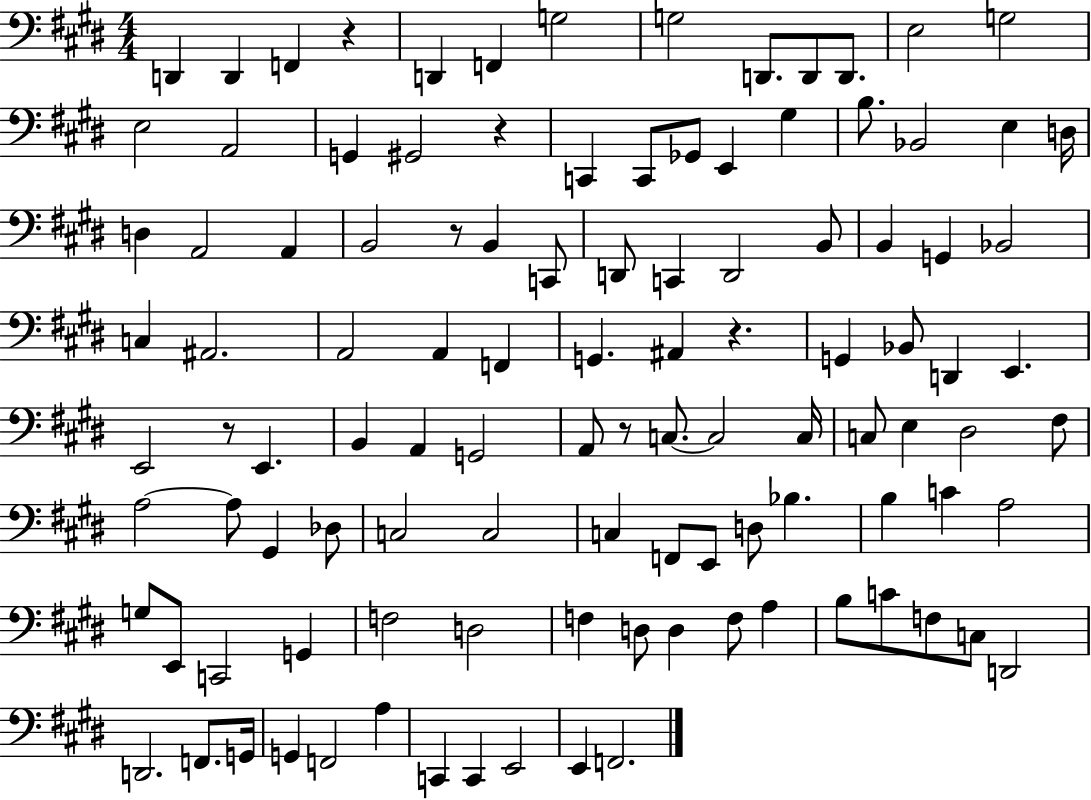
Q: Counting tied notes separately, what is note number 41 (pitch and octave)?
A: A2